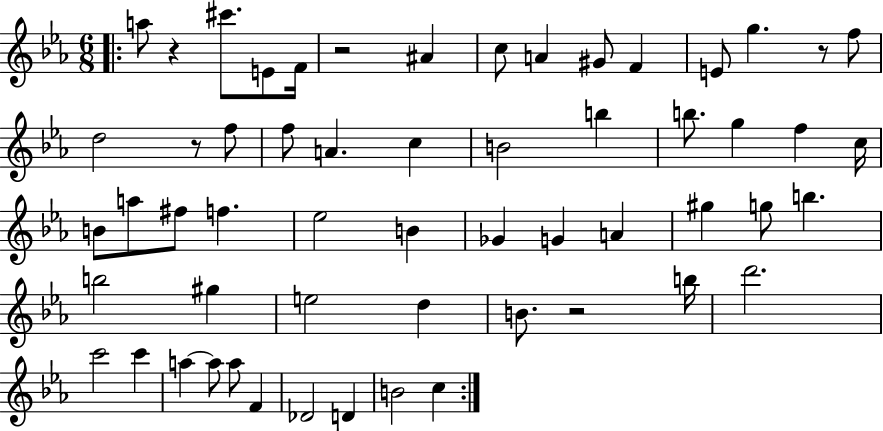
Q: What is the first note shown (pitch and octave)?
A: A5